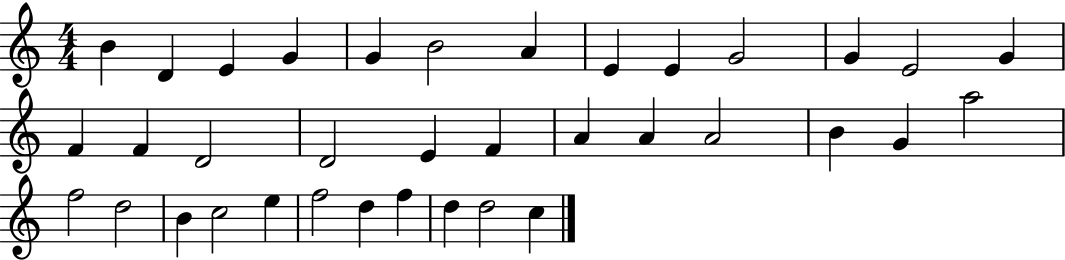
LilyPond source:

{
  \clef treble
  \numericTimeSignature
  \time 4/4
  \key c \major
  b'4 d'4 e'4 g'4 | g'4 b'2 a'4 | e'4 e'4 g'2 | g'4 e'2 g'4 | \break f'4 f'4 d'2 | d'2 e'4 f'4 | a'4 a'4 a'2 | b'4 g'4 a''2 | \break f''2 d''2 | b'4 c''2 e''4 | f''2 d''4 f''4 | d''4 d''2 c''4 | \break \bar "|."
}